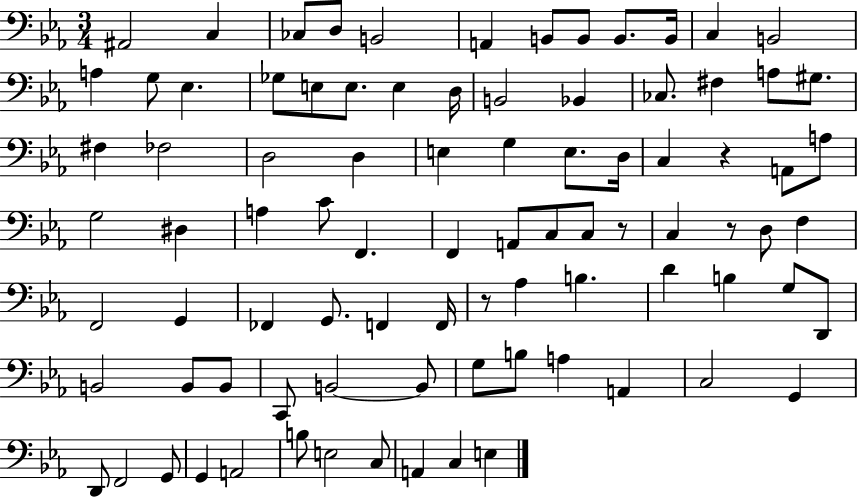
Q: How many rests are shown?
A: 4